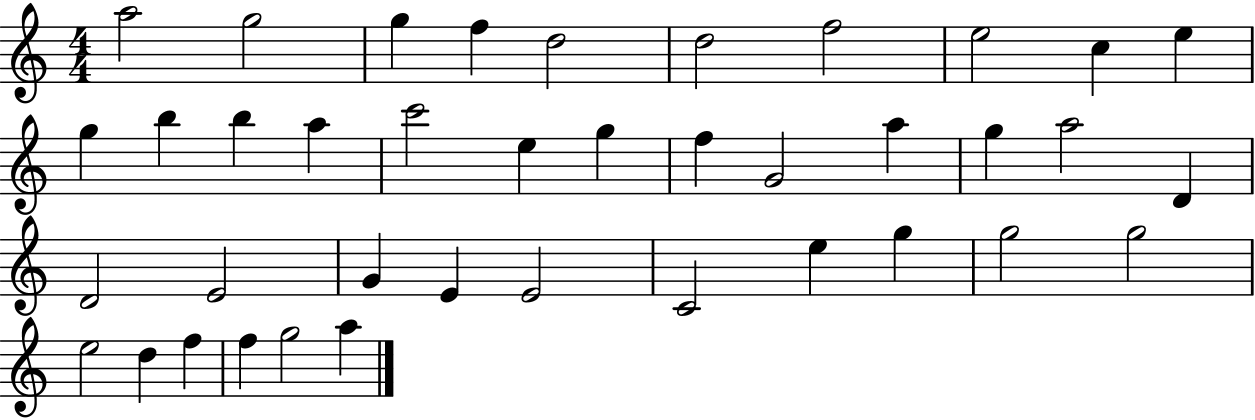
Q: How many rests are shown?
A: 0